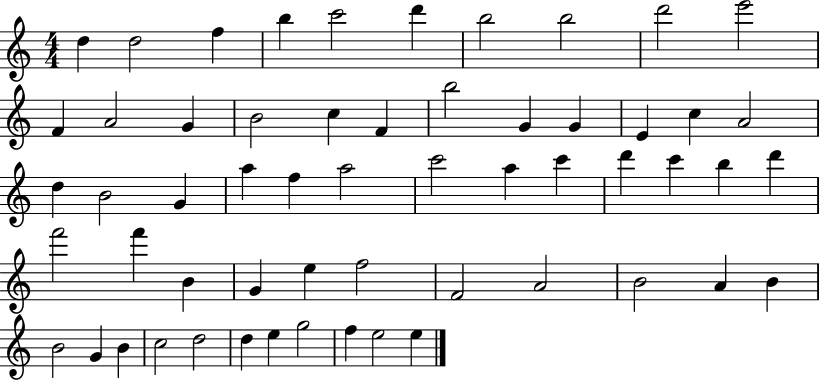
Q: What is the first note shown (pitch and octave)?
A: D5